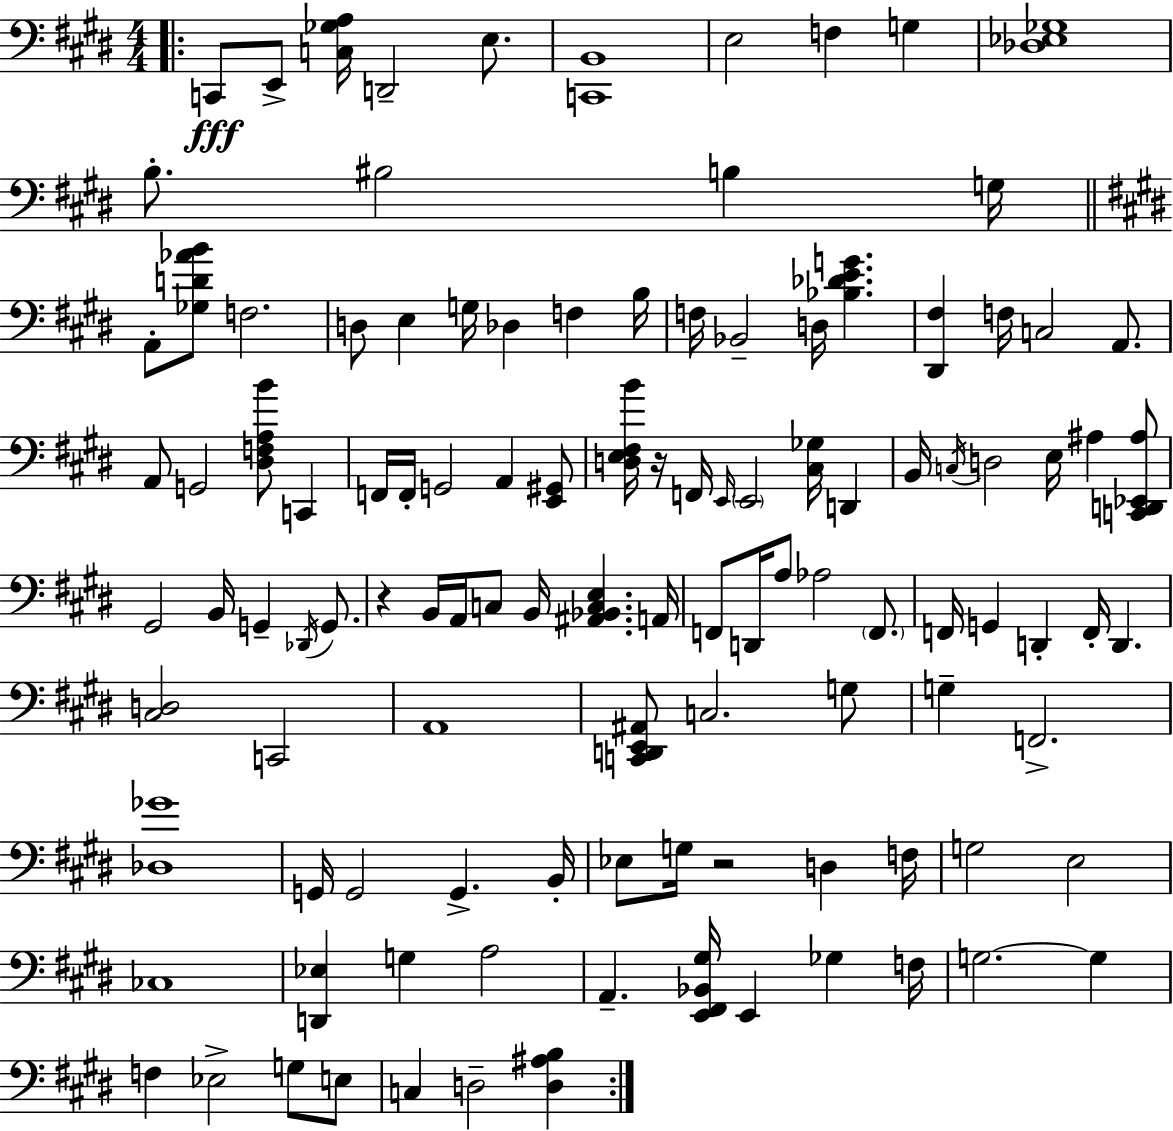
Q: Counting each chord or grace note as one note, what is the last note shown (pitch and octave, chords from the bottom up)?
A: [D3,A#3,B3]